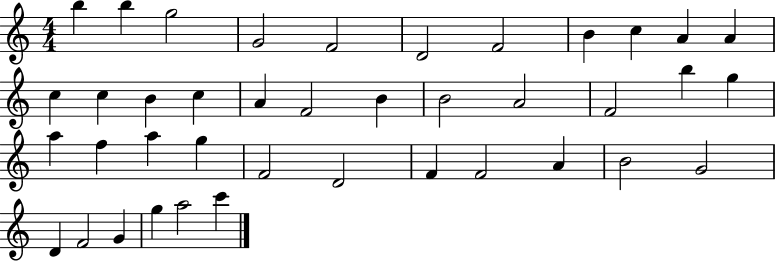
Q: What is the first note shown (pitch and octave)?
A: B5